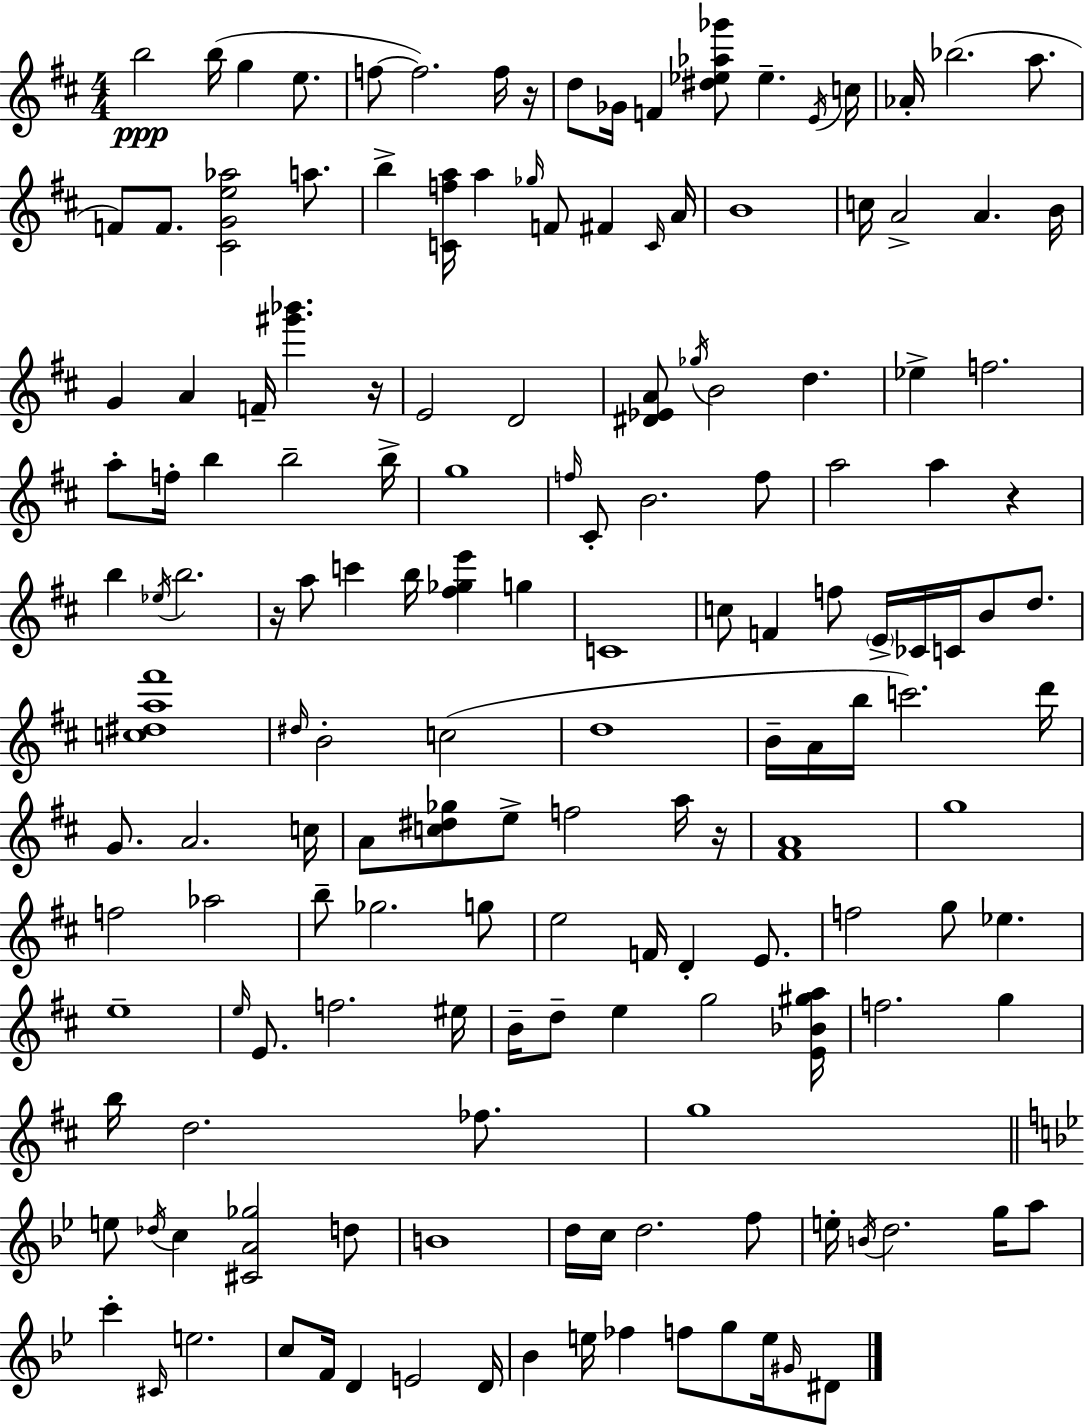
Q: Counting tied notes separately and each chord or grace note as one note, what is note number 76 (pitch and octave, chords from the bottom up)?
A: [C5,D#5,A5,F#6]